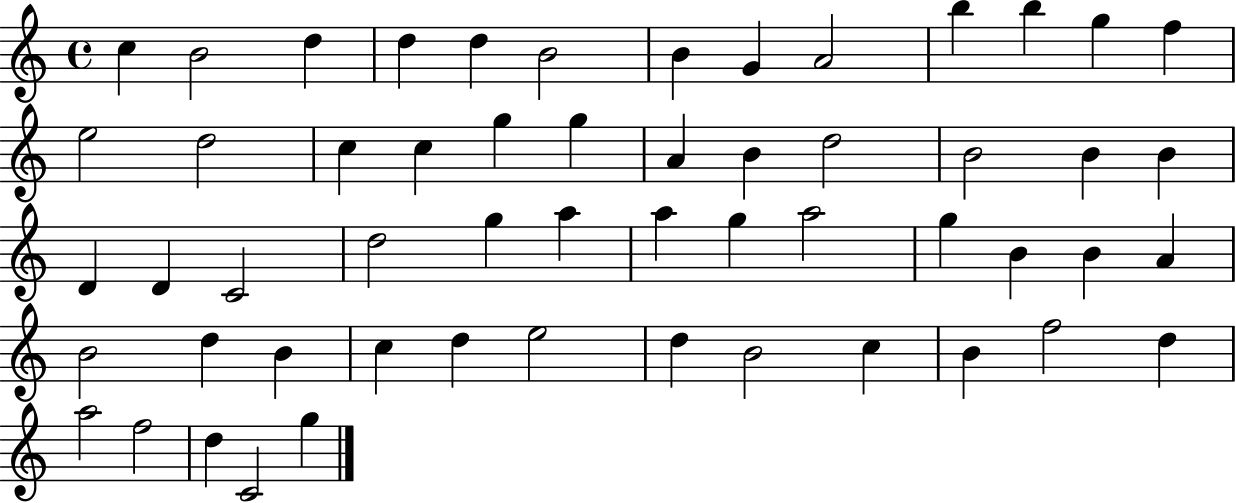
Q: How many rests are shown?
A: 0